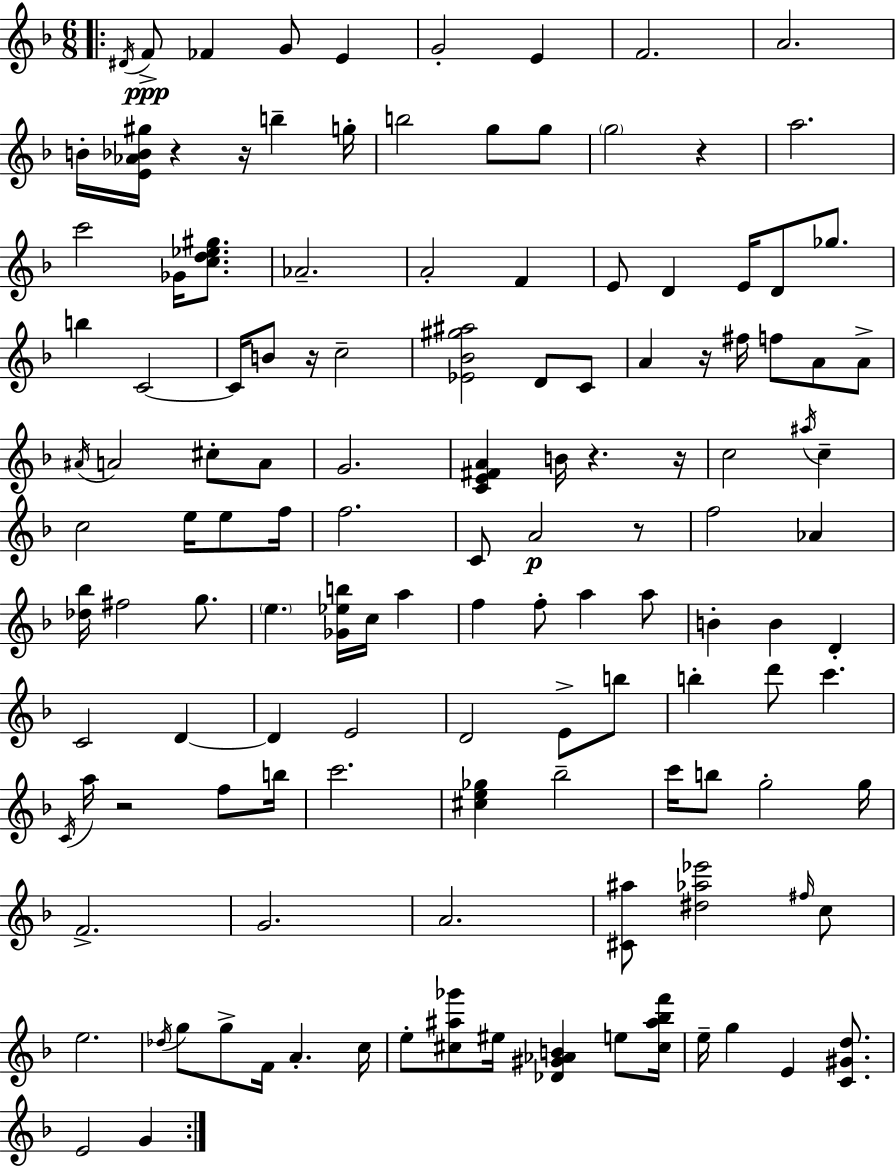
X:1
T:
M:6/8
L:1/8
K:Dm
|: {/^D/2} !ppp!!accent!F _F2 G E2 | .G4 E2 | F6 | A6 |
.=B/2 [E_A_B^g]/2 z2 z/2 !tenuto!=b2 .=g/2 | =b4 g g | g4 z2 | a6 |
c'4 _G/2 [cd_e^g]3/2 | !tenuto!_A6 | .A4 F2 | E D2 E/2 D _g3/2 |
=b2 C4- | C/2 =B z/2 !tenuto!c4 | [_EB^g^a]4 D C | A2 z/2 ^f/2 =f A !accent!A |
{/^A/2} =A4 .^c =A | G6 | [CE^FA]2 =B/2 z3 z/2 | c4 {/^a/2} !tenuto!c2 |
c4 e/2 e f/2 | f6 | C !p!A4 z | f4 _A2 |
[_db]/2 ^f4 g3/2 | e3 [_G_e=b]/2 c/2 a2 | f2 .f a2 a | .=B2 =B2 .D2 |
C4 D2- | D2 E4 | D4 !accent!E =b | .=b2 d' c'3 |
{/C/2} a/2 z4 f =b/2 | c'6 | [^ce_g]2 !tenuto!b4 | c'/2 =b .g4 g/2 |
!accent!F6 | G6 | A6 | [^C^a] [^d_a_e']4 {^f/2} =c |
e6 | {/_d/2} g !accent!g F/2 .A3 c/2 | .e [^c^a_g'] ^e/2 [_D^G_A=B]2 =e [^c^a_bf']/2 | !tenuto!e/2 g2 E2 [C^Gd]3/2 |
E4 G2 :|